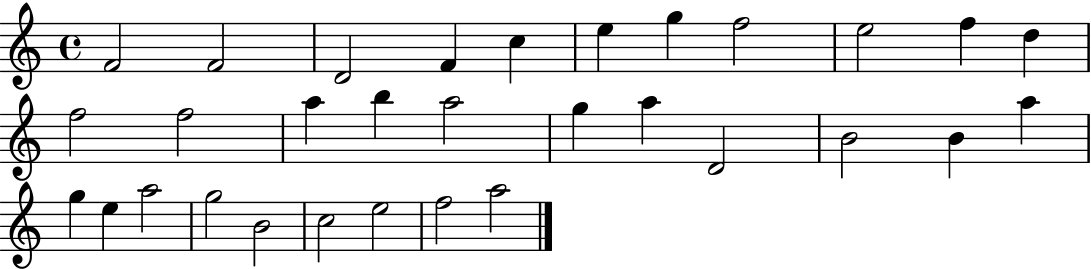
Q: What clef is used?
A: treble